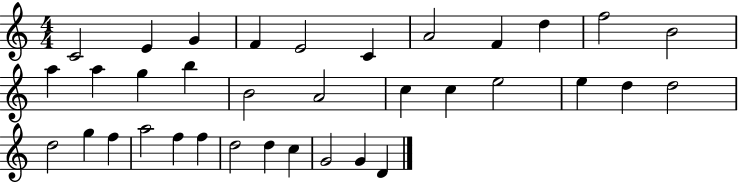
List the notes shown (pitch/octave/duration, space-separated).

C4/h E4/q G4/q F4/q E4/h C4/q A4/h F4/q D5/q F5/h B4/h A5/q A5/q G5/q B5/q B4/h A4/h C5/q C5/q E5/h E5/q D5/q D5/h D5/h G5/q F5/q A5/h F5/q F5/q D5/h D5/q C5/q G4/h G4/q D4/q